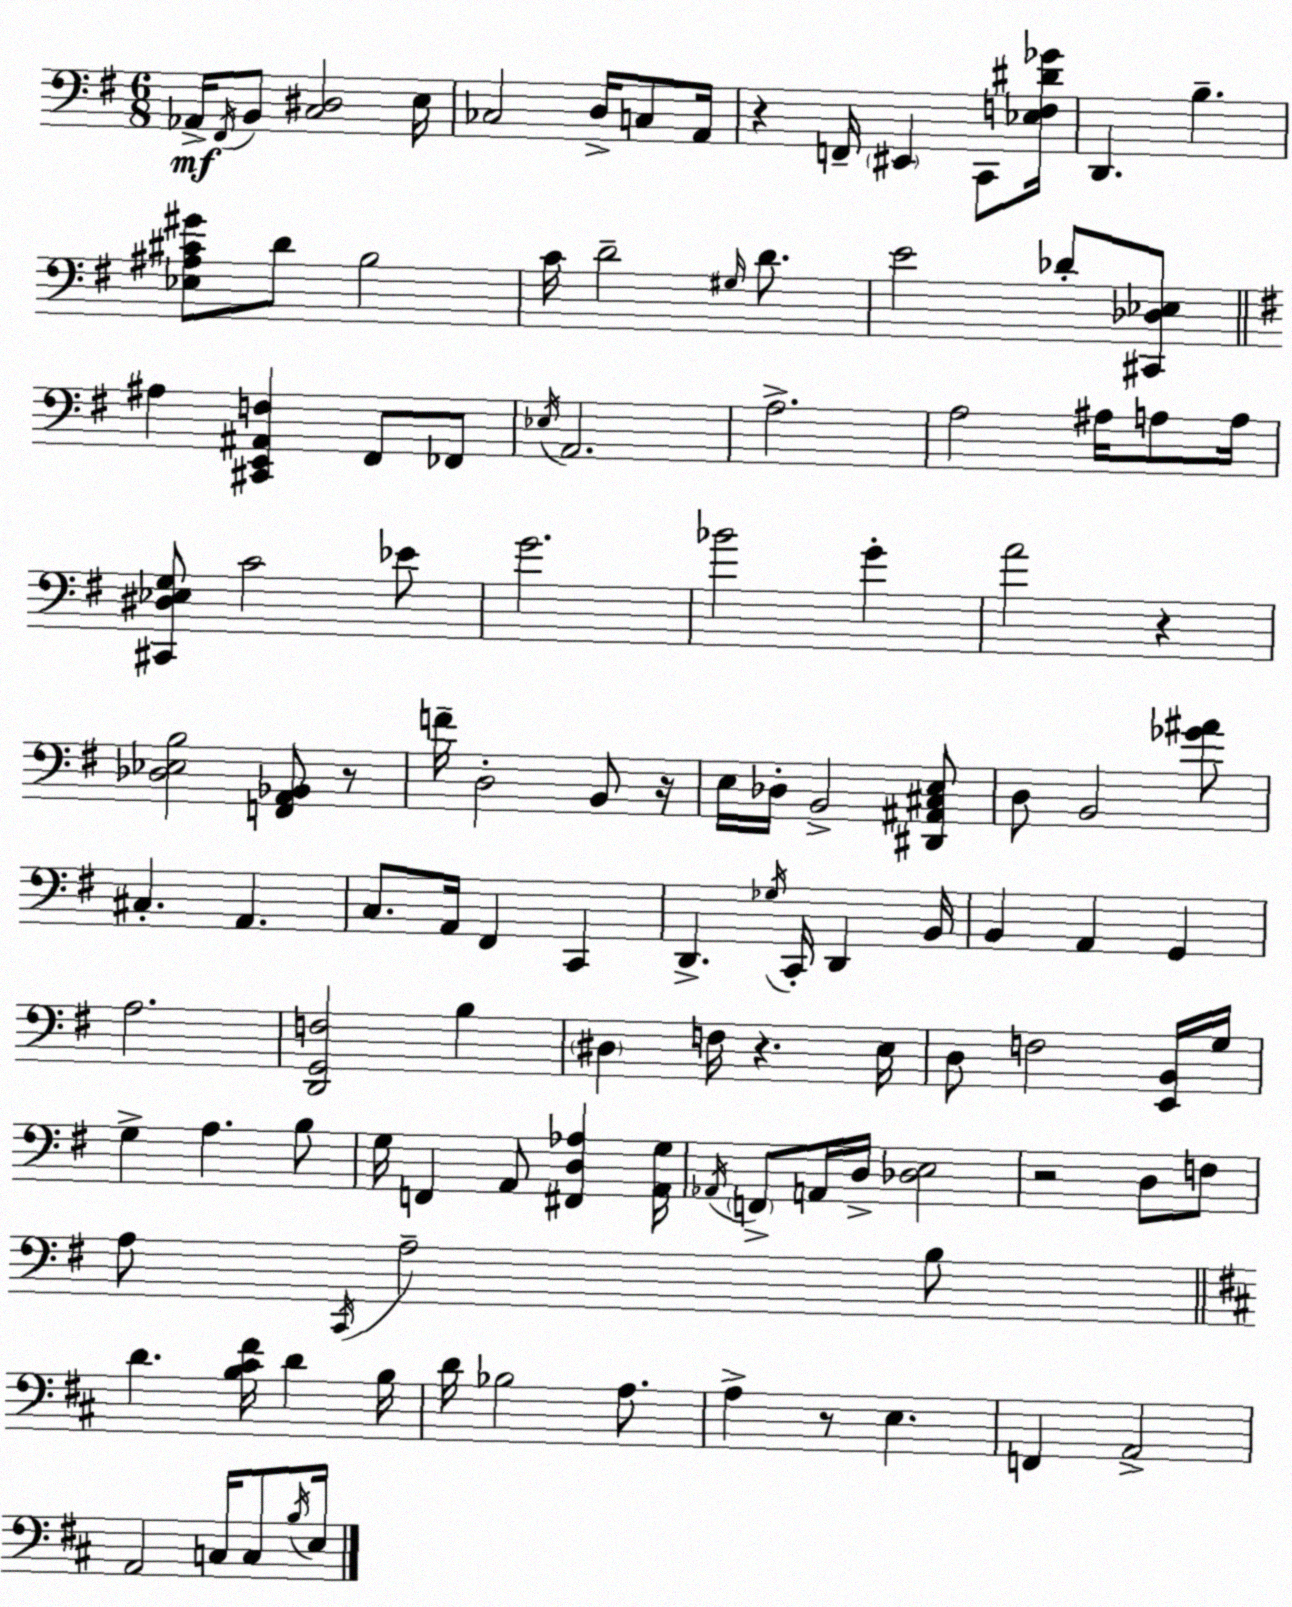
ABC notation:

X:1
T:
M:6/8
L:1/8
K:G clef=bass
!mf!!accent!_A,,/2 {/F,,/2} B,, [C,^D,]4 E,/2 | _C,4 !accent!D,/2 =C, A,,/2 | z2 !tenuto!=F,,/2 ^E,,2 C,, [_E,=F,^D_G]/2 | D,,3 !tenuto!B,3 |
[_E,^A,^C^G] D B,4 | C/2 !tenuto!D4 {^G,/2} D3/2 | E4 ._D [^C,,_D,_E,] ||
K:G clef=bass
^A,2 [^C,,E,,^A,,=F,]2 ^F,, _F,, | {/_E,/2} A,,6 | !accent!A,6 | A,4 ^A,/2 =A, =A,/2 |
[^C,,^D,_E,G,] =C4 _E | G6 | _B4 .G2 | A4 z2 |
[_D,_E,B,]4 [=F,,A,,_B,,] z | !tenuto!=F/2 .D,4 B,, z/2 | E,/2 ._D,/2 !accent!B,,4 [^D,,^A,,^C,E,] | D, B,,4 [_G^A] |
.^C,3 A,,3 | C,3/2 A,,/2 F,,2 C,,2 | !accent!D,,3 {/_G,/2} .C,,/2 D,,2 B,,/2 | B,,2 A,,2 G,,2 |
A,6 | [D,,G,,=F,]4 B,2 | ^D,2 =F,/2 z3 E,/2 | D, =F,4 [E,,B,,]/2 G,/2 |
!accent!G,2 A,3 B, | G,/2 =F,,2 A,, [^F,,D,_A,]2 [=A,,G,]/2 | {/_A,,/2} !accent!=F,, =A,,/2 !accent!D,/2 [_D,E,]4 | z4 D, =F, |
A, {/C,,/2} !tenuto!A,4 B, ||
K:Bm clef=bass
D3 [B,CF]/2 D2 B,/2 | D/2 _B,4 A,3/2 | !accent!A,2 z E,3 | =F,,2 !accent!A,,4 |
A,,4 =C,/2 =C, {/B,/2} E,/2 |]